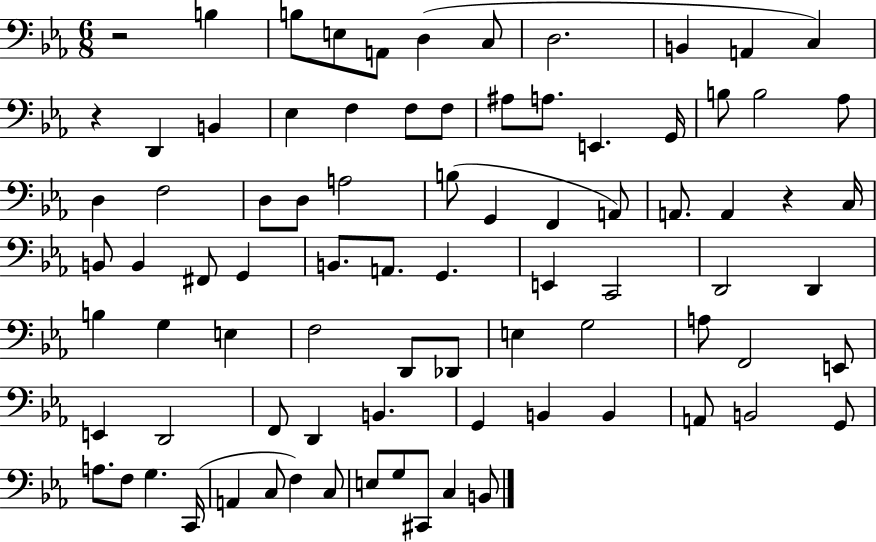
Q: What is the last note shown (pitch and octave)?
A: B2